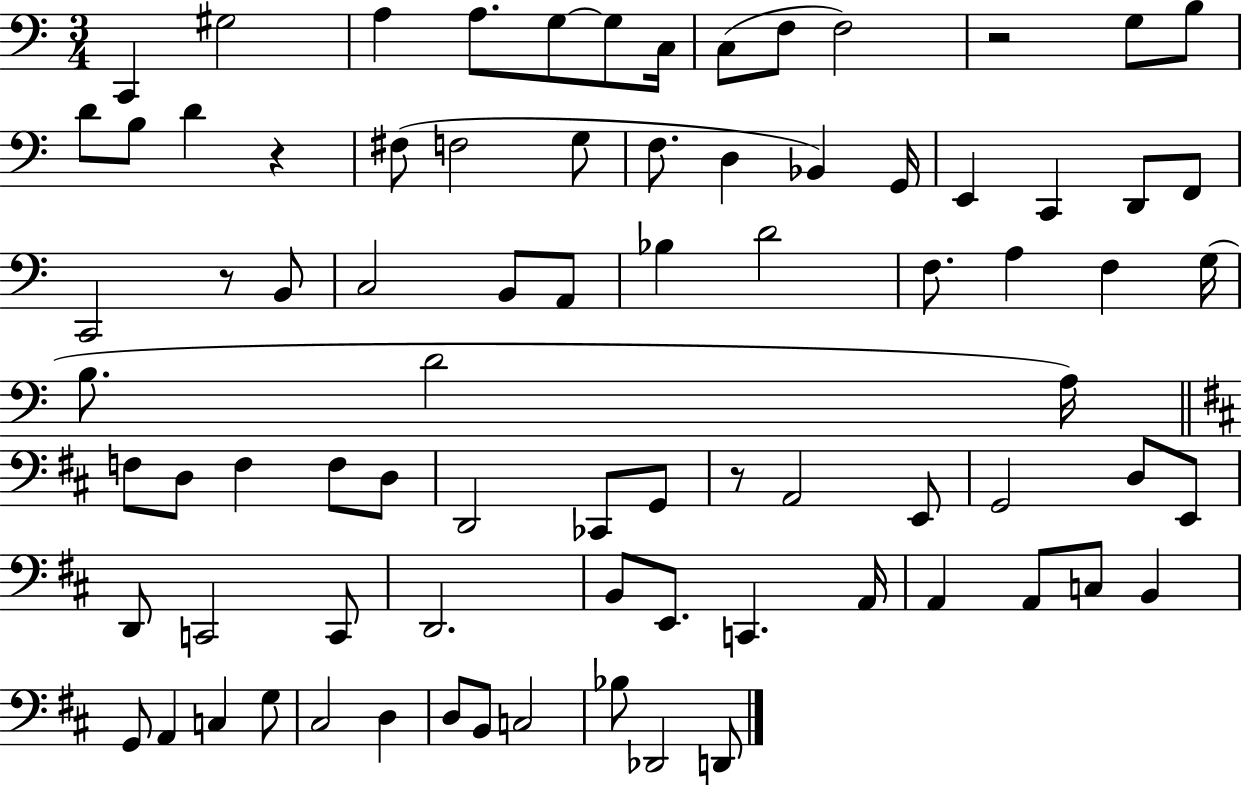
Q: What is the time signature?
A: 3/4